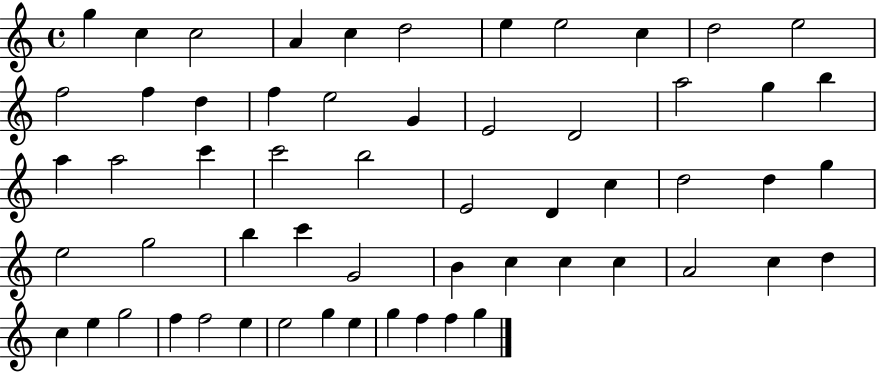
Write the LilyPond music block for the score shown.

{
  \clef treble
  \time 4/4
  \defaultTimeSignature
  \key c \major
  g''4 c''4 c''2 | a'4 c''4 d''2 | e''4 e''2 c''4 | d''2 e''2 | \break f''2 f''4 d''4 | f''4 e''2 g'4 | e'2 d'2 | a''2 g''4 b''4 | \break a''4 a''2 c'''4 | c'''2 b''2 | e'2 d'4 c''4 | d''2 d''4 g''4 | \break e''2 g''2 | b''4 c'''4 g'2 | b'4 c''4 c''4 c''4 | a'2 c''4 d''4 | \break c''4 e''4 g''2 | f''4 f''2 e''4 | e''2 g''4 e''4 | g''4 f''4 f''4 g''4 | \break \bar "|."
}